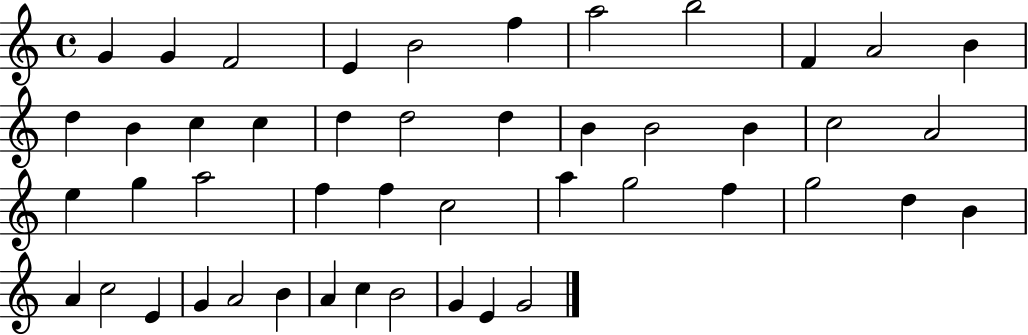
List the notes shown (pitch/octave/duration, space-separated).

G4/q G4/q F4/h E4/q B4/h F5/q A5/h B5/h F4/q A4/h B4/q D5/q B4/q C5/q C5/q D5/q D5/h D5/q B4/q B4/h B4/q C5/h A4/h E5/q G5/q A5/h F5/q F5/q C5/h A5/q G5/h F5/q G5/h D5/q B4/q A4/q C5/h E4/q G4/q A4/h B4/q A4/q C5/q B4/h G4/q E4/q G4/h